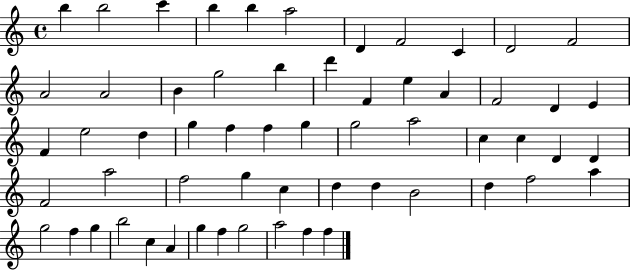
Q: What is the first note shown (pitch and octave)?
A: B5